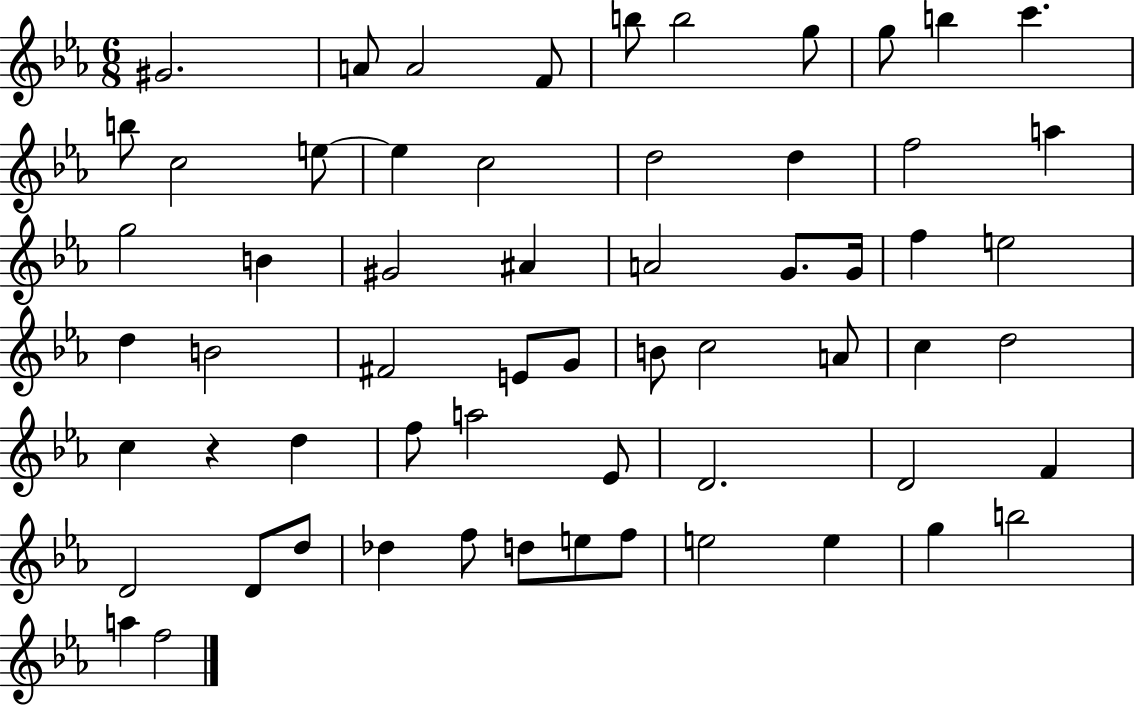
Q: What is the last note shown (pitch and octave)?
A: F5